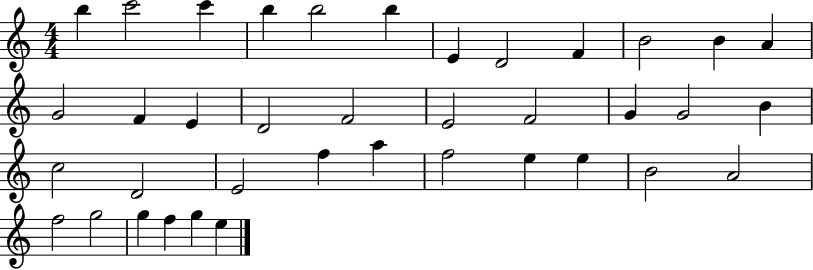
X:1
T:
M:4/4
L:1/8
K:C
b2 c'4 c'2 | b2 b4 b2 | E2 D4 F2 | B4 B2 A2 |
G4 F2 E2 | D4 F4 | E4 F4 | G2 G4 B2 |
c4 D4 | E4 f2 a2 | f4 e2 e2 | B4 A4 |
f4 g4 | g2 f2 g2 e2 |]